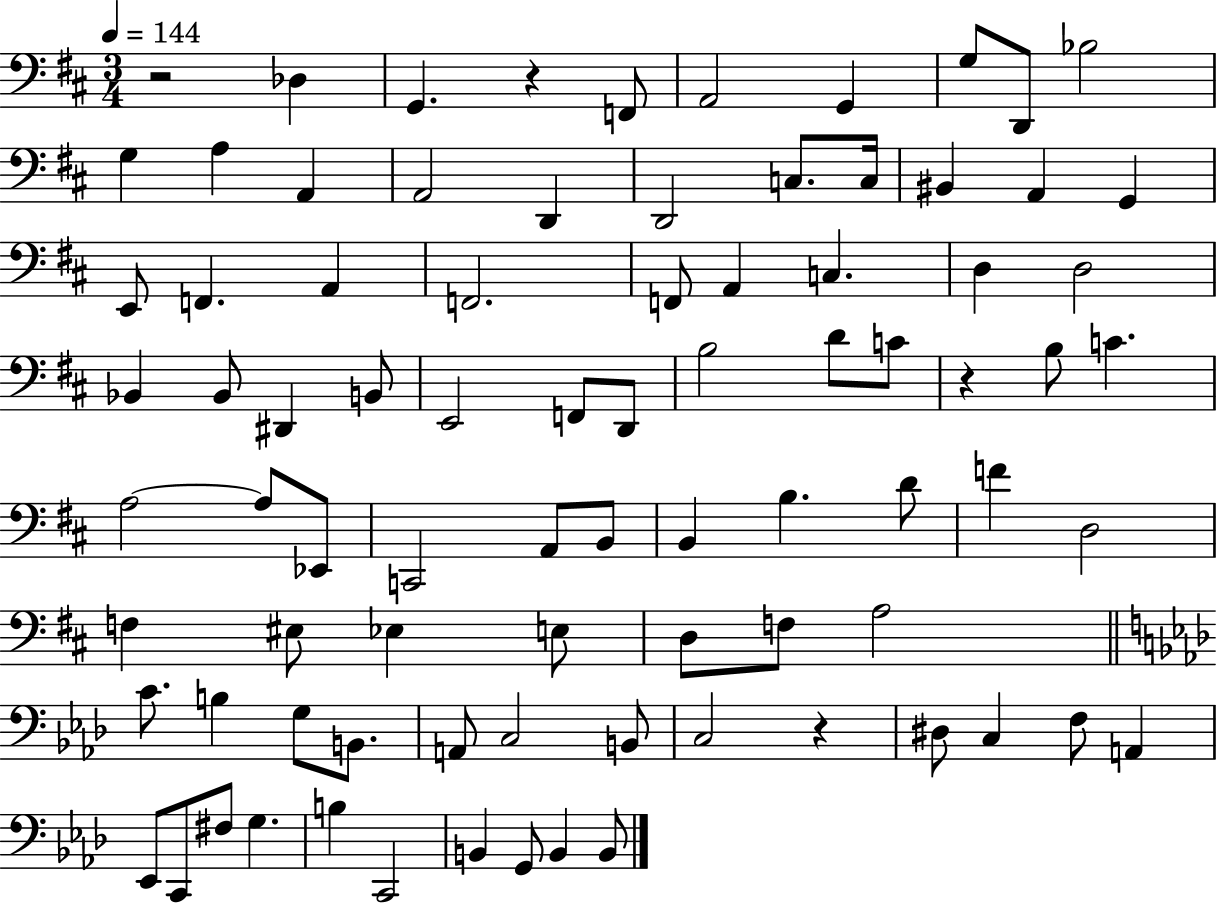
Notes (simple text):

R/h Db3/q G2/q. R/q F2/e A2/h G2/q G3/e D2/e Bb3/h G3/q A3/q A2/q A2/h D2/q D2/h C3/e. C3/s B#2/q A2/q G2/q E2/e F2/q. A2/q F2/h. F2/e A2/q C3/q. D3/q D3/h Bb2/q Bb2/e D#2/q B2/e E2/h F2/e D2/e B3/h D4/e C4/e R/q B3/e C4/q. A3/h A3/e Eb2/e C2/h A2/e B2/e B2/q B3/q. D4/e F4/q D3/h F3/q E#3/e Eb3/q E3/e D3/e F3/e A3/h C4/e. B3/q G3/e B2/e. A2/e C3/h B2/e C3/h R/q D#3/e C3/q F3/e A2/q Eb2/e C2/e F#3/e G3/q. B3/q C2/h B2/q G2/e B2/q B2/e